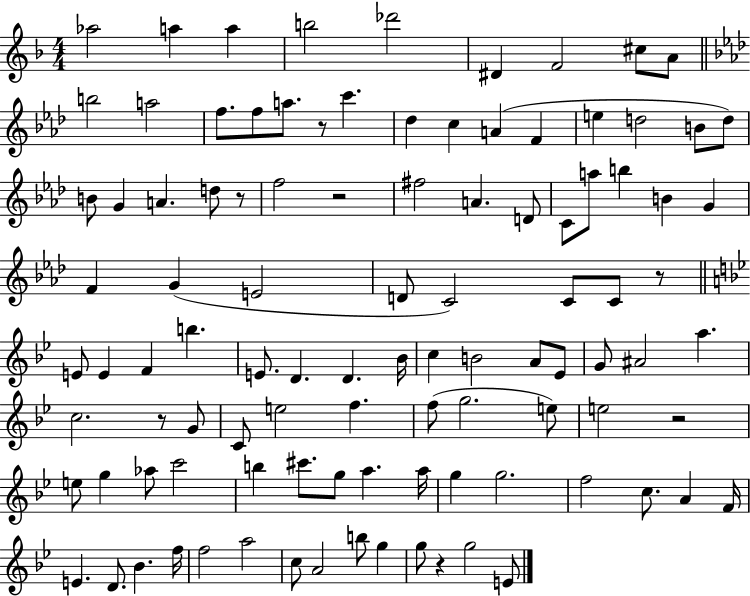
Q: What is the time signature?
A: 4/4